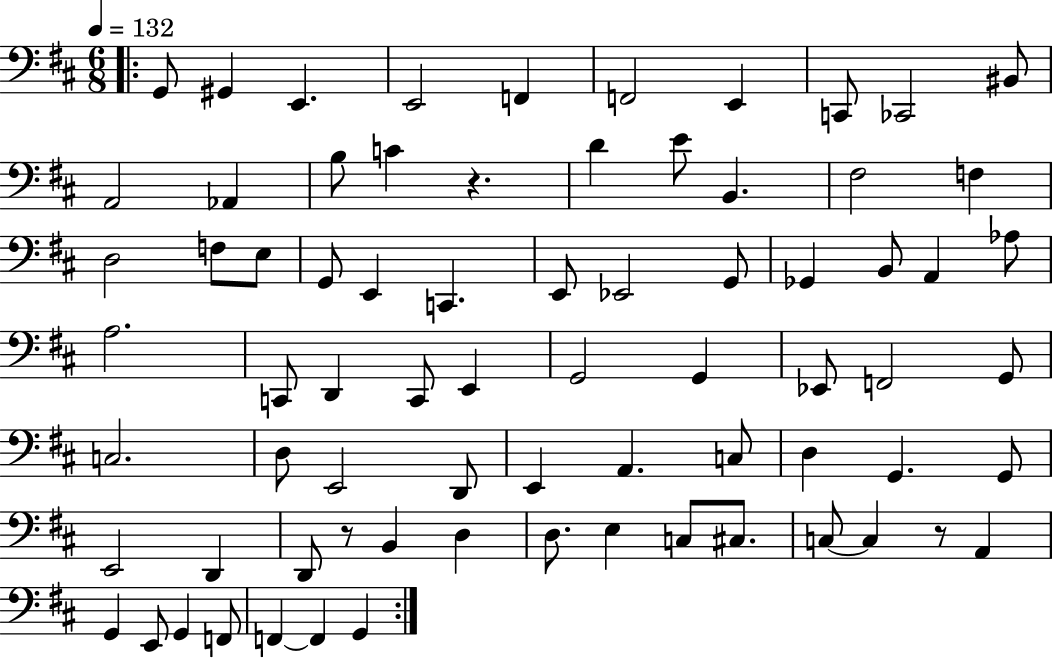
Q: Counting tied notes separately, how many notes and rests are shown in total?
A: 74